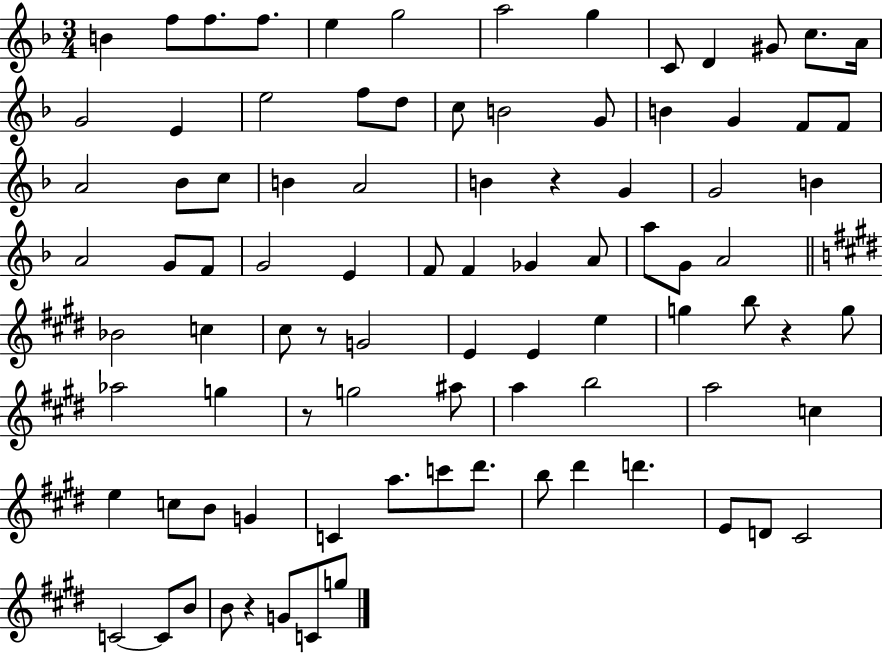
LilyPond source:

{
  \clef treble
  \numericTimeSignature
  \time 3/4
  \key f \major
  b'4 f''8 f''8. f''8. | e''4 g''2 | a''2 g''4 | c'8 d'4 gis'8 c''8. a'16 | \break g'2 e'4 | e''2 f''8 d''8 | c''8 b'2 g'8 | b'4 g'4 f'8 f'8 | \break a'2 bes'8 c''8 | b'4 a'2 | b'4 r4 g'4 | g'2 b'4 | \break a'2 g'8 f'8 | g'2 e'4 | f'8 f'4 ges'4 a'8 | a''8 g'8 a'2 | \break \bar "||" \break \key e \major bes'2 c''4 | cis''8 r8 g'2 | e'4 e'4 e''4 | g''4 b''8 r4 g''8 | \break aes''2 g''4 | r8 g''2 ais''8 | a''4 b''2 | a''2 c''4 | \break e''4 c''8 b'8 g'4 | c'4 a''8. c'''8 dis'''8. | b''8 dis'''4 d'''4. | e'8 d'8 cis'2 | \break c'2~ c'8 b'8 | b'8 r4 g'8 c'8 g''8 | \bar "|."
}